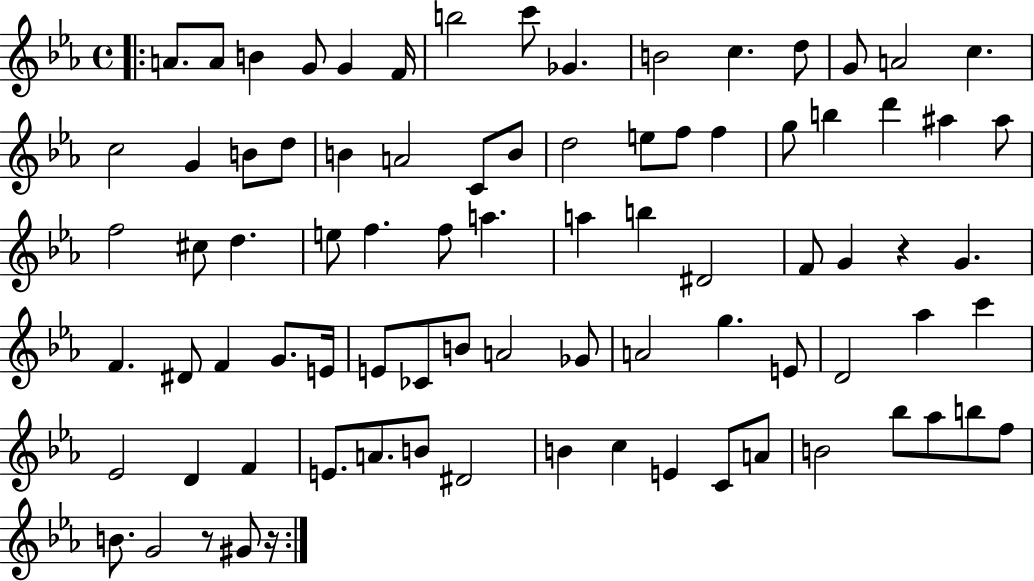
{
  \clef treble
  \time 4/4
  \defaultTimeSignature
  \key ees \major
  \repeat volta 2 { \bar ".|:" a'8. a'8 b'4 g'8 g'4 f'16 | b''2 c'''8 ges'4. | b'2 c''4. d''8 | g'8 a'2 c''4. | \break c''2 g'4 b'8 d''8 | b'4 a'2 c'8 b'8 | d''2 e''8 f''8 f''4 | g''8 b''4 d'''4 ais''4 ais''8 | \break f''2 cis''8 d''4. | e''8 f''4. f''8 a''4. | a''4 b''4 dis'2 | f'8 g'4 r4 g'4. | \break f'4. dis'8 f'4 g'8. e'16 | e'8 ces'8 b'8 a'2 ges'8 | a'2 g''4. e'8 | d'2 aes''4 c'''4 | \break ees'2 d'4 f'4 | e'8. a'8. b'8 dis'2 | b'4 c''4 e'4 c'8 a'8 | b'2 bes''8 aes''8 b''8 f''8 | \break b'8. g'2 r8 gis'8 r16 | }
}